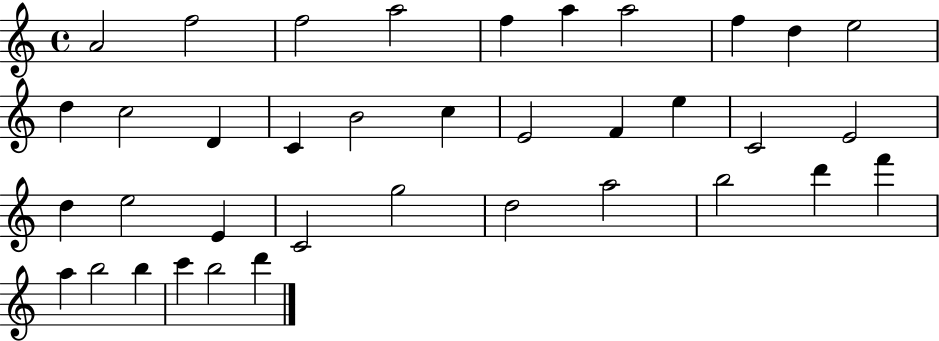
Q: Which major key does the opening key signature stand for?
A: C major